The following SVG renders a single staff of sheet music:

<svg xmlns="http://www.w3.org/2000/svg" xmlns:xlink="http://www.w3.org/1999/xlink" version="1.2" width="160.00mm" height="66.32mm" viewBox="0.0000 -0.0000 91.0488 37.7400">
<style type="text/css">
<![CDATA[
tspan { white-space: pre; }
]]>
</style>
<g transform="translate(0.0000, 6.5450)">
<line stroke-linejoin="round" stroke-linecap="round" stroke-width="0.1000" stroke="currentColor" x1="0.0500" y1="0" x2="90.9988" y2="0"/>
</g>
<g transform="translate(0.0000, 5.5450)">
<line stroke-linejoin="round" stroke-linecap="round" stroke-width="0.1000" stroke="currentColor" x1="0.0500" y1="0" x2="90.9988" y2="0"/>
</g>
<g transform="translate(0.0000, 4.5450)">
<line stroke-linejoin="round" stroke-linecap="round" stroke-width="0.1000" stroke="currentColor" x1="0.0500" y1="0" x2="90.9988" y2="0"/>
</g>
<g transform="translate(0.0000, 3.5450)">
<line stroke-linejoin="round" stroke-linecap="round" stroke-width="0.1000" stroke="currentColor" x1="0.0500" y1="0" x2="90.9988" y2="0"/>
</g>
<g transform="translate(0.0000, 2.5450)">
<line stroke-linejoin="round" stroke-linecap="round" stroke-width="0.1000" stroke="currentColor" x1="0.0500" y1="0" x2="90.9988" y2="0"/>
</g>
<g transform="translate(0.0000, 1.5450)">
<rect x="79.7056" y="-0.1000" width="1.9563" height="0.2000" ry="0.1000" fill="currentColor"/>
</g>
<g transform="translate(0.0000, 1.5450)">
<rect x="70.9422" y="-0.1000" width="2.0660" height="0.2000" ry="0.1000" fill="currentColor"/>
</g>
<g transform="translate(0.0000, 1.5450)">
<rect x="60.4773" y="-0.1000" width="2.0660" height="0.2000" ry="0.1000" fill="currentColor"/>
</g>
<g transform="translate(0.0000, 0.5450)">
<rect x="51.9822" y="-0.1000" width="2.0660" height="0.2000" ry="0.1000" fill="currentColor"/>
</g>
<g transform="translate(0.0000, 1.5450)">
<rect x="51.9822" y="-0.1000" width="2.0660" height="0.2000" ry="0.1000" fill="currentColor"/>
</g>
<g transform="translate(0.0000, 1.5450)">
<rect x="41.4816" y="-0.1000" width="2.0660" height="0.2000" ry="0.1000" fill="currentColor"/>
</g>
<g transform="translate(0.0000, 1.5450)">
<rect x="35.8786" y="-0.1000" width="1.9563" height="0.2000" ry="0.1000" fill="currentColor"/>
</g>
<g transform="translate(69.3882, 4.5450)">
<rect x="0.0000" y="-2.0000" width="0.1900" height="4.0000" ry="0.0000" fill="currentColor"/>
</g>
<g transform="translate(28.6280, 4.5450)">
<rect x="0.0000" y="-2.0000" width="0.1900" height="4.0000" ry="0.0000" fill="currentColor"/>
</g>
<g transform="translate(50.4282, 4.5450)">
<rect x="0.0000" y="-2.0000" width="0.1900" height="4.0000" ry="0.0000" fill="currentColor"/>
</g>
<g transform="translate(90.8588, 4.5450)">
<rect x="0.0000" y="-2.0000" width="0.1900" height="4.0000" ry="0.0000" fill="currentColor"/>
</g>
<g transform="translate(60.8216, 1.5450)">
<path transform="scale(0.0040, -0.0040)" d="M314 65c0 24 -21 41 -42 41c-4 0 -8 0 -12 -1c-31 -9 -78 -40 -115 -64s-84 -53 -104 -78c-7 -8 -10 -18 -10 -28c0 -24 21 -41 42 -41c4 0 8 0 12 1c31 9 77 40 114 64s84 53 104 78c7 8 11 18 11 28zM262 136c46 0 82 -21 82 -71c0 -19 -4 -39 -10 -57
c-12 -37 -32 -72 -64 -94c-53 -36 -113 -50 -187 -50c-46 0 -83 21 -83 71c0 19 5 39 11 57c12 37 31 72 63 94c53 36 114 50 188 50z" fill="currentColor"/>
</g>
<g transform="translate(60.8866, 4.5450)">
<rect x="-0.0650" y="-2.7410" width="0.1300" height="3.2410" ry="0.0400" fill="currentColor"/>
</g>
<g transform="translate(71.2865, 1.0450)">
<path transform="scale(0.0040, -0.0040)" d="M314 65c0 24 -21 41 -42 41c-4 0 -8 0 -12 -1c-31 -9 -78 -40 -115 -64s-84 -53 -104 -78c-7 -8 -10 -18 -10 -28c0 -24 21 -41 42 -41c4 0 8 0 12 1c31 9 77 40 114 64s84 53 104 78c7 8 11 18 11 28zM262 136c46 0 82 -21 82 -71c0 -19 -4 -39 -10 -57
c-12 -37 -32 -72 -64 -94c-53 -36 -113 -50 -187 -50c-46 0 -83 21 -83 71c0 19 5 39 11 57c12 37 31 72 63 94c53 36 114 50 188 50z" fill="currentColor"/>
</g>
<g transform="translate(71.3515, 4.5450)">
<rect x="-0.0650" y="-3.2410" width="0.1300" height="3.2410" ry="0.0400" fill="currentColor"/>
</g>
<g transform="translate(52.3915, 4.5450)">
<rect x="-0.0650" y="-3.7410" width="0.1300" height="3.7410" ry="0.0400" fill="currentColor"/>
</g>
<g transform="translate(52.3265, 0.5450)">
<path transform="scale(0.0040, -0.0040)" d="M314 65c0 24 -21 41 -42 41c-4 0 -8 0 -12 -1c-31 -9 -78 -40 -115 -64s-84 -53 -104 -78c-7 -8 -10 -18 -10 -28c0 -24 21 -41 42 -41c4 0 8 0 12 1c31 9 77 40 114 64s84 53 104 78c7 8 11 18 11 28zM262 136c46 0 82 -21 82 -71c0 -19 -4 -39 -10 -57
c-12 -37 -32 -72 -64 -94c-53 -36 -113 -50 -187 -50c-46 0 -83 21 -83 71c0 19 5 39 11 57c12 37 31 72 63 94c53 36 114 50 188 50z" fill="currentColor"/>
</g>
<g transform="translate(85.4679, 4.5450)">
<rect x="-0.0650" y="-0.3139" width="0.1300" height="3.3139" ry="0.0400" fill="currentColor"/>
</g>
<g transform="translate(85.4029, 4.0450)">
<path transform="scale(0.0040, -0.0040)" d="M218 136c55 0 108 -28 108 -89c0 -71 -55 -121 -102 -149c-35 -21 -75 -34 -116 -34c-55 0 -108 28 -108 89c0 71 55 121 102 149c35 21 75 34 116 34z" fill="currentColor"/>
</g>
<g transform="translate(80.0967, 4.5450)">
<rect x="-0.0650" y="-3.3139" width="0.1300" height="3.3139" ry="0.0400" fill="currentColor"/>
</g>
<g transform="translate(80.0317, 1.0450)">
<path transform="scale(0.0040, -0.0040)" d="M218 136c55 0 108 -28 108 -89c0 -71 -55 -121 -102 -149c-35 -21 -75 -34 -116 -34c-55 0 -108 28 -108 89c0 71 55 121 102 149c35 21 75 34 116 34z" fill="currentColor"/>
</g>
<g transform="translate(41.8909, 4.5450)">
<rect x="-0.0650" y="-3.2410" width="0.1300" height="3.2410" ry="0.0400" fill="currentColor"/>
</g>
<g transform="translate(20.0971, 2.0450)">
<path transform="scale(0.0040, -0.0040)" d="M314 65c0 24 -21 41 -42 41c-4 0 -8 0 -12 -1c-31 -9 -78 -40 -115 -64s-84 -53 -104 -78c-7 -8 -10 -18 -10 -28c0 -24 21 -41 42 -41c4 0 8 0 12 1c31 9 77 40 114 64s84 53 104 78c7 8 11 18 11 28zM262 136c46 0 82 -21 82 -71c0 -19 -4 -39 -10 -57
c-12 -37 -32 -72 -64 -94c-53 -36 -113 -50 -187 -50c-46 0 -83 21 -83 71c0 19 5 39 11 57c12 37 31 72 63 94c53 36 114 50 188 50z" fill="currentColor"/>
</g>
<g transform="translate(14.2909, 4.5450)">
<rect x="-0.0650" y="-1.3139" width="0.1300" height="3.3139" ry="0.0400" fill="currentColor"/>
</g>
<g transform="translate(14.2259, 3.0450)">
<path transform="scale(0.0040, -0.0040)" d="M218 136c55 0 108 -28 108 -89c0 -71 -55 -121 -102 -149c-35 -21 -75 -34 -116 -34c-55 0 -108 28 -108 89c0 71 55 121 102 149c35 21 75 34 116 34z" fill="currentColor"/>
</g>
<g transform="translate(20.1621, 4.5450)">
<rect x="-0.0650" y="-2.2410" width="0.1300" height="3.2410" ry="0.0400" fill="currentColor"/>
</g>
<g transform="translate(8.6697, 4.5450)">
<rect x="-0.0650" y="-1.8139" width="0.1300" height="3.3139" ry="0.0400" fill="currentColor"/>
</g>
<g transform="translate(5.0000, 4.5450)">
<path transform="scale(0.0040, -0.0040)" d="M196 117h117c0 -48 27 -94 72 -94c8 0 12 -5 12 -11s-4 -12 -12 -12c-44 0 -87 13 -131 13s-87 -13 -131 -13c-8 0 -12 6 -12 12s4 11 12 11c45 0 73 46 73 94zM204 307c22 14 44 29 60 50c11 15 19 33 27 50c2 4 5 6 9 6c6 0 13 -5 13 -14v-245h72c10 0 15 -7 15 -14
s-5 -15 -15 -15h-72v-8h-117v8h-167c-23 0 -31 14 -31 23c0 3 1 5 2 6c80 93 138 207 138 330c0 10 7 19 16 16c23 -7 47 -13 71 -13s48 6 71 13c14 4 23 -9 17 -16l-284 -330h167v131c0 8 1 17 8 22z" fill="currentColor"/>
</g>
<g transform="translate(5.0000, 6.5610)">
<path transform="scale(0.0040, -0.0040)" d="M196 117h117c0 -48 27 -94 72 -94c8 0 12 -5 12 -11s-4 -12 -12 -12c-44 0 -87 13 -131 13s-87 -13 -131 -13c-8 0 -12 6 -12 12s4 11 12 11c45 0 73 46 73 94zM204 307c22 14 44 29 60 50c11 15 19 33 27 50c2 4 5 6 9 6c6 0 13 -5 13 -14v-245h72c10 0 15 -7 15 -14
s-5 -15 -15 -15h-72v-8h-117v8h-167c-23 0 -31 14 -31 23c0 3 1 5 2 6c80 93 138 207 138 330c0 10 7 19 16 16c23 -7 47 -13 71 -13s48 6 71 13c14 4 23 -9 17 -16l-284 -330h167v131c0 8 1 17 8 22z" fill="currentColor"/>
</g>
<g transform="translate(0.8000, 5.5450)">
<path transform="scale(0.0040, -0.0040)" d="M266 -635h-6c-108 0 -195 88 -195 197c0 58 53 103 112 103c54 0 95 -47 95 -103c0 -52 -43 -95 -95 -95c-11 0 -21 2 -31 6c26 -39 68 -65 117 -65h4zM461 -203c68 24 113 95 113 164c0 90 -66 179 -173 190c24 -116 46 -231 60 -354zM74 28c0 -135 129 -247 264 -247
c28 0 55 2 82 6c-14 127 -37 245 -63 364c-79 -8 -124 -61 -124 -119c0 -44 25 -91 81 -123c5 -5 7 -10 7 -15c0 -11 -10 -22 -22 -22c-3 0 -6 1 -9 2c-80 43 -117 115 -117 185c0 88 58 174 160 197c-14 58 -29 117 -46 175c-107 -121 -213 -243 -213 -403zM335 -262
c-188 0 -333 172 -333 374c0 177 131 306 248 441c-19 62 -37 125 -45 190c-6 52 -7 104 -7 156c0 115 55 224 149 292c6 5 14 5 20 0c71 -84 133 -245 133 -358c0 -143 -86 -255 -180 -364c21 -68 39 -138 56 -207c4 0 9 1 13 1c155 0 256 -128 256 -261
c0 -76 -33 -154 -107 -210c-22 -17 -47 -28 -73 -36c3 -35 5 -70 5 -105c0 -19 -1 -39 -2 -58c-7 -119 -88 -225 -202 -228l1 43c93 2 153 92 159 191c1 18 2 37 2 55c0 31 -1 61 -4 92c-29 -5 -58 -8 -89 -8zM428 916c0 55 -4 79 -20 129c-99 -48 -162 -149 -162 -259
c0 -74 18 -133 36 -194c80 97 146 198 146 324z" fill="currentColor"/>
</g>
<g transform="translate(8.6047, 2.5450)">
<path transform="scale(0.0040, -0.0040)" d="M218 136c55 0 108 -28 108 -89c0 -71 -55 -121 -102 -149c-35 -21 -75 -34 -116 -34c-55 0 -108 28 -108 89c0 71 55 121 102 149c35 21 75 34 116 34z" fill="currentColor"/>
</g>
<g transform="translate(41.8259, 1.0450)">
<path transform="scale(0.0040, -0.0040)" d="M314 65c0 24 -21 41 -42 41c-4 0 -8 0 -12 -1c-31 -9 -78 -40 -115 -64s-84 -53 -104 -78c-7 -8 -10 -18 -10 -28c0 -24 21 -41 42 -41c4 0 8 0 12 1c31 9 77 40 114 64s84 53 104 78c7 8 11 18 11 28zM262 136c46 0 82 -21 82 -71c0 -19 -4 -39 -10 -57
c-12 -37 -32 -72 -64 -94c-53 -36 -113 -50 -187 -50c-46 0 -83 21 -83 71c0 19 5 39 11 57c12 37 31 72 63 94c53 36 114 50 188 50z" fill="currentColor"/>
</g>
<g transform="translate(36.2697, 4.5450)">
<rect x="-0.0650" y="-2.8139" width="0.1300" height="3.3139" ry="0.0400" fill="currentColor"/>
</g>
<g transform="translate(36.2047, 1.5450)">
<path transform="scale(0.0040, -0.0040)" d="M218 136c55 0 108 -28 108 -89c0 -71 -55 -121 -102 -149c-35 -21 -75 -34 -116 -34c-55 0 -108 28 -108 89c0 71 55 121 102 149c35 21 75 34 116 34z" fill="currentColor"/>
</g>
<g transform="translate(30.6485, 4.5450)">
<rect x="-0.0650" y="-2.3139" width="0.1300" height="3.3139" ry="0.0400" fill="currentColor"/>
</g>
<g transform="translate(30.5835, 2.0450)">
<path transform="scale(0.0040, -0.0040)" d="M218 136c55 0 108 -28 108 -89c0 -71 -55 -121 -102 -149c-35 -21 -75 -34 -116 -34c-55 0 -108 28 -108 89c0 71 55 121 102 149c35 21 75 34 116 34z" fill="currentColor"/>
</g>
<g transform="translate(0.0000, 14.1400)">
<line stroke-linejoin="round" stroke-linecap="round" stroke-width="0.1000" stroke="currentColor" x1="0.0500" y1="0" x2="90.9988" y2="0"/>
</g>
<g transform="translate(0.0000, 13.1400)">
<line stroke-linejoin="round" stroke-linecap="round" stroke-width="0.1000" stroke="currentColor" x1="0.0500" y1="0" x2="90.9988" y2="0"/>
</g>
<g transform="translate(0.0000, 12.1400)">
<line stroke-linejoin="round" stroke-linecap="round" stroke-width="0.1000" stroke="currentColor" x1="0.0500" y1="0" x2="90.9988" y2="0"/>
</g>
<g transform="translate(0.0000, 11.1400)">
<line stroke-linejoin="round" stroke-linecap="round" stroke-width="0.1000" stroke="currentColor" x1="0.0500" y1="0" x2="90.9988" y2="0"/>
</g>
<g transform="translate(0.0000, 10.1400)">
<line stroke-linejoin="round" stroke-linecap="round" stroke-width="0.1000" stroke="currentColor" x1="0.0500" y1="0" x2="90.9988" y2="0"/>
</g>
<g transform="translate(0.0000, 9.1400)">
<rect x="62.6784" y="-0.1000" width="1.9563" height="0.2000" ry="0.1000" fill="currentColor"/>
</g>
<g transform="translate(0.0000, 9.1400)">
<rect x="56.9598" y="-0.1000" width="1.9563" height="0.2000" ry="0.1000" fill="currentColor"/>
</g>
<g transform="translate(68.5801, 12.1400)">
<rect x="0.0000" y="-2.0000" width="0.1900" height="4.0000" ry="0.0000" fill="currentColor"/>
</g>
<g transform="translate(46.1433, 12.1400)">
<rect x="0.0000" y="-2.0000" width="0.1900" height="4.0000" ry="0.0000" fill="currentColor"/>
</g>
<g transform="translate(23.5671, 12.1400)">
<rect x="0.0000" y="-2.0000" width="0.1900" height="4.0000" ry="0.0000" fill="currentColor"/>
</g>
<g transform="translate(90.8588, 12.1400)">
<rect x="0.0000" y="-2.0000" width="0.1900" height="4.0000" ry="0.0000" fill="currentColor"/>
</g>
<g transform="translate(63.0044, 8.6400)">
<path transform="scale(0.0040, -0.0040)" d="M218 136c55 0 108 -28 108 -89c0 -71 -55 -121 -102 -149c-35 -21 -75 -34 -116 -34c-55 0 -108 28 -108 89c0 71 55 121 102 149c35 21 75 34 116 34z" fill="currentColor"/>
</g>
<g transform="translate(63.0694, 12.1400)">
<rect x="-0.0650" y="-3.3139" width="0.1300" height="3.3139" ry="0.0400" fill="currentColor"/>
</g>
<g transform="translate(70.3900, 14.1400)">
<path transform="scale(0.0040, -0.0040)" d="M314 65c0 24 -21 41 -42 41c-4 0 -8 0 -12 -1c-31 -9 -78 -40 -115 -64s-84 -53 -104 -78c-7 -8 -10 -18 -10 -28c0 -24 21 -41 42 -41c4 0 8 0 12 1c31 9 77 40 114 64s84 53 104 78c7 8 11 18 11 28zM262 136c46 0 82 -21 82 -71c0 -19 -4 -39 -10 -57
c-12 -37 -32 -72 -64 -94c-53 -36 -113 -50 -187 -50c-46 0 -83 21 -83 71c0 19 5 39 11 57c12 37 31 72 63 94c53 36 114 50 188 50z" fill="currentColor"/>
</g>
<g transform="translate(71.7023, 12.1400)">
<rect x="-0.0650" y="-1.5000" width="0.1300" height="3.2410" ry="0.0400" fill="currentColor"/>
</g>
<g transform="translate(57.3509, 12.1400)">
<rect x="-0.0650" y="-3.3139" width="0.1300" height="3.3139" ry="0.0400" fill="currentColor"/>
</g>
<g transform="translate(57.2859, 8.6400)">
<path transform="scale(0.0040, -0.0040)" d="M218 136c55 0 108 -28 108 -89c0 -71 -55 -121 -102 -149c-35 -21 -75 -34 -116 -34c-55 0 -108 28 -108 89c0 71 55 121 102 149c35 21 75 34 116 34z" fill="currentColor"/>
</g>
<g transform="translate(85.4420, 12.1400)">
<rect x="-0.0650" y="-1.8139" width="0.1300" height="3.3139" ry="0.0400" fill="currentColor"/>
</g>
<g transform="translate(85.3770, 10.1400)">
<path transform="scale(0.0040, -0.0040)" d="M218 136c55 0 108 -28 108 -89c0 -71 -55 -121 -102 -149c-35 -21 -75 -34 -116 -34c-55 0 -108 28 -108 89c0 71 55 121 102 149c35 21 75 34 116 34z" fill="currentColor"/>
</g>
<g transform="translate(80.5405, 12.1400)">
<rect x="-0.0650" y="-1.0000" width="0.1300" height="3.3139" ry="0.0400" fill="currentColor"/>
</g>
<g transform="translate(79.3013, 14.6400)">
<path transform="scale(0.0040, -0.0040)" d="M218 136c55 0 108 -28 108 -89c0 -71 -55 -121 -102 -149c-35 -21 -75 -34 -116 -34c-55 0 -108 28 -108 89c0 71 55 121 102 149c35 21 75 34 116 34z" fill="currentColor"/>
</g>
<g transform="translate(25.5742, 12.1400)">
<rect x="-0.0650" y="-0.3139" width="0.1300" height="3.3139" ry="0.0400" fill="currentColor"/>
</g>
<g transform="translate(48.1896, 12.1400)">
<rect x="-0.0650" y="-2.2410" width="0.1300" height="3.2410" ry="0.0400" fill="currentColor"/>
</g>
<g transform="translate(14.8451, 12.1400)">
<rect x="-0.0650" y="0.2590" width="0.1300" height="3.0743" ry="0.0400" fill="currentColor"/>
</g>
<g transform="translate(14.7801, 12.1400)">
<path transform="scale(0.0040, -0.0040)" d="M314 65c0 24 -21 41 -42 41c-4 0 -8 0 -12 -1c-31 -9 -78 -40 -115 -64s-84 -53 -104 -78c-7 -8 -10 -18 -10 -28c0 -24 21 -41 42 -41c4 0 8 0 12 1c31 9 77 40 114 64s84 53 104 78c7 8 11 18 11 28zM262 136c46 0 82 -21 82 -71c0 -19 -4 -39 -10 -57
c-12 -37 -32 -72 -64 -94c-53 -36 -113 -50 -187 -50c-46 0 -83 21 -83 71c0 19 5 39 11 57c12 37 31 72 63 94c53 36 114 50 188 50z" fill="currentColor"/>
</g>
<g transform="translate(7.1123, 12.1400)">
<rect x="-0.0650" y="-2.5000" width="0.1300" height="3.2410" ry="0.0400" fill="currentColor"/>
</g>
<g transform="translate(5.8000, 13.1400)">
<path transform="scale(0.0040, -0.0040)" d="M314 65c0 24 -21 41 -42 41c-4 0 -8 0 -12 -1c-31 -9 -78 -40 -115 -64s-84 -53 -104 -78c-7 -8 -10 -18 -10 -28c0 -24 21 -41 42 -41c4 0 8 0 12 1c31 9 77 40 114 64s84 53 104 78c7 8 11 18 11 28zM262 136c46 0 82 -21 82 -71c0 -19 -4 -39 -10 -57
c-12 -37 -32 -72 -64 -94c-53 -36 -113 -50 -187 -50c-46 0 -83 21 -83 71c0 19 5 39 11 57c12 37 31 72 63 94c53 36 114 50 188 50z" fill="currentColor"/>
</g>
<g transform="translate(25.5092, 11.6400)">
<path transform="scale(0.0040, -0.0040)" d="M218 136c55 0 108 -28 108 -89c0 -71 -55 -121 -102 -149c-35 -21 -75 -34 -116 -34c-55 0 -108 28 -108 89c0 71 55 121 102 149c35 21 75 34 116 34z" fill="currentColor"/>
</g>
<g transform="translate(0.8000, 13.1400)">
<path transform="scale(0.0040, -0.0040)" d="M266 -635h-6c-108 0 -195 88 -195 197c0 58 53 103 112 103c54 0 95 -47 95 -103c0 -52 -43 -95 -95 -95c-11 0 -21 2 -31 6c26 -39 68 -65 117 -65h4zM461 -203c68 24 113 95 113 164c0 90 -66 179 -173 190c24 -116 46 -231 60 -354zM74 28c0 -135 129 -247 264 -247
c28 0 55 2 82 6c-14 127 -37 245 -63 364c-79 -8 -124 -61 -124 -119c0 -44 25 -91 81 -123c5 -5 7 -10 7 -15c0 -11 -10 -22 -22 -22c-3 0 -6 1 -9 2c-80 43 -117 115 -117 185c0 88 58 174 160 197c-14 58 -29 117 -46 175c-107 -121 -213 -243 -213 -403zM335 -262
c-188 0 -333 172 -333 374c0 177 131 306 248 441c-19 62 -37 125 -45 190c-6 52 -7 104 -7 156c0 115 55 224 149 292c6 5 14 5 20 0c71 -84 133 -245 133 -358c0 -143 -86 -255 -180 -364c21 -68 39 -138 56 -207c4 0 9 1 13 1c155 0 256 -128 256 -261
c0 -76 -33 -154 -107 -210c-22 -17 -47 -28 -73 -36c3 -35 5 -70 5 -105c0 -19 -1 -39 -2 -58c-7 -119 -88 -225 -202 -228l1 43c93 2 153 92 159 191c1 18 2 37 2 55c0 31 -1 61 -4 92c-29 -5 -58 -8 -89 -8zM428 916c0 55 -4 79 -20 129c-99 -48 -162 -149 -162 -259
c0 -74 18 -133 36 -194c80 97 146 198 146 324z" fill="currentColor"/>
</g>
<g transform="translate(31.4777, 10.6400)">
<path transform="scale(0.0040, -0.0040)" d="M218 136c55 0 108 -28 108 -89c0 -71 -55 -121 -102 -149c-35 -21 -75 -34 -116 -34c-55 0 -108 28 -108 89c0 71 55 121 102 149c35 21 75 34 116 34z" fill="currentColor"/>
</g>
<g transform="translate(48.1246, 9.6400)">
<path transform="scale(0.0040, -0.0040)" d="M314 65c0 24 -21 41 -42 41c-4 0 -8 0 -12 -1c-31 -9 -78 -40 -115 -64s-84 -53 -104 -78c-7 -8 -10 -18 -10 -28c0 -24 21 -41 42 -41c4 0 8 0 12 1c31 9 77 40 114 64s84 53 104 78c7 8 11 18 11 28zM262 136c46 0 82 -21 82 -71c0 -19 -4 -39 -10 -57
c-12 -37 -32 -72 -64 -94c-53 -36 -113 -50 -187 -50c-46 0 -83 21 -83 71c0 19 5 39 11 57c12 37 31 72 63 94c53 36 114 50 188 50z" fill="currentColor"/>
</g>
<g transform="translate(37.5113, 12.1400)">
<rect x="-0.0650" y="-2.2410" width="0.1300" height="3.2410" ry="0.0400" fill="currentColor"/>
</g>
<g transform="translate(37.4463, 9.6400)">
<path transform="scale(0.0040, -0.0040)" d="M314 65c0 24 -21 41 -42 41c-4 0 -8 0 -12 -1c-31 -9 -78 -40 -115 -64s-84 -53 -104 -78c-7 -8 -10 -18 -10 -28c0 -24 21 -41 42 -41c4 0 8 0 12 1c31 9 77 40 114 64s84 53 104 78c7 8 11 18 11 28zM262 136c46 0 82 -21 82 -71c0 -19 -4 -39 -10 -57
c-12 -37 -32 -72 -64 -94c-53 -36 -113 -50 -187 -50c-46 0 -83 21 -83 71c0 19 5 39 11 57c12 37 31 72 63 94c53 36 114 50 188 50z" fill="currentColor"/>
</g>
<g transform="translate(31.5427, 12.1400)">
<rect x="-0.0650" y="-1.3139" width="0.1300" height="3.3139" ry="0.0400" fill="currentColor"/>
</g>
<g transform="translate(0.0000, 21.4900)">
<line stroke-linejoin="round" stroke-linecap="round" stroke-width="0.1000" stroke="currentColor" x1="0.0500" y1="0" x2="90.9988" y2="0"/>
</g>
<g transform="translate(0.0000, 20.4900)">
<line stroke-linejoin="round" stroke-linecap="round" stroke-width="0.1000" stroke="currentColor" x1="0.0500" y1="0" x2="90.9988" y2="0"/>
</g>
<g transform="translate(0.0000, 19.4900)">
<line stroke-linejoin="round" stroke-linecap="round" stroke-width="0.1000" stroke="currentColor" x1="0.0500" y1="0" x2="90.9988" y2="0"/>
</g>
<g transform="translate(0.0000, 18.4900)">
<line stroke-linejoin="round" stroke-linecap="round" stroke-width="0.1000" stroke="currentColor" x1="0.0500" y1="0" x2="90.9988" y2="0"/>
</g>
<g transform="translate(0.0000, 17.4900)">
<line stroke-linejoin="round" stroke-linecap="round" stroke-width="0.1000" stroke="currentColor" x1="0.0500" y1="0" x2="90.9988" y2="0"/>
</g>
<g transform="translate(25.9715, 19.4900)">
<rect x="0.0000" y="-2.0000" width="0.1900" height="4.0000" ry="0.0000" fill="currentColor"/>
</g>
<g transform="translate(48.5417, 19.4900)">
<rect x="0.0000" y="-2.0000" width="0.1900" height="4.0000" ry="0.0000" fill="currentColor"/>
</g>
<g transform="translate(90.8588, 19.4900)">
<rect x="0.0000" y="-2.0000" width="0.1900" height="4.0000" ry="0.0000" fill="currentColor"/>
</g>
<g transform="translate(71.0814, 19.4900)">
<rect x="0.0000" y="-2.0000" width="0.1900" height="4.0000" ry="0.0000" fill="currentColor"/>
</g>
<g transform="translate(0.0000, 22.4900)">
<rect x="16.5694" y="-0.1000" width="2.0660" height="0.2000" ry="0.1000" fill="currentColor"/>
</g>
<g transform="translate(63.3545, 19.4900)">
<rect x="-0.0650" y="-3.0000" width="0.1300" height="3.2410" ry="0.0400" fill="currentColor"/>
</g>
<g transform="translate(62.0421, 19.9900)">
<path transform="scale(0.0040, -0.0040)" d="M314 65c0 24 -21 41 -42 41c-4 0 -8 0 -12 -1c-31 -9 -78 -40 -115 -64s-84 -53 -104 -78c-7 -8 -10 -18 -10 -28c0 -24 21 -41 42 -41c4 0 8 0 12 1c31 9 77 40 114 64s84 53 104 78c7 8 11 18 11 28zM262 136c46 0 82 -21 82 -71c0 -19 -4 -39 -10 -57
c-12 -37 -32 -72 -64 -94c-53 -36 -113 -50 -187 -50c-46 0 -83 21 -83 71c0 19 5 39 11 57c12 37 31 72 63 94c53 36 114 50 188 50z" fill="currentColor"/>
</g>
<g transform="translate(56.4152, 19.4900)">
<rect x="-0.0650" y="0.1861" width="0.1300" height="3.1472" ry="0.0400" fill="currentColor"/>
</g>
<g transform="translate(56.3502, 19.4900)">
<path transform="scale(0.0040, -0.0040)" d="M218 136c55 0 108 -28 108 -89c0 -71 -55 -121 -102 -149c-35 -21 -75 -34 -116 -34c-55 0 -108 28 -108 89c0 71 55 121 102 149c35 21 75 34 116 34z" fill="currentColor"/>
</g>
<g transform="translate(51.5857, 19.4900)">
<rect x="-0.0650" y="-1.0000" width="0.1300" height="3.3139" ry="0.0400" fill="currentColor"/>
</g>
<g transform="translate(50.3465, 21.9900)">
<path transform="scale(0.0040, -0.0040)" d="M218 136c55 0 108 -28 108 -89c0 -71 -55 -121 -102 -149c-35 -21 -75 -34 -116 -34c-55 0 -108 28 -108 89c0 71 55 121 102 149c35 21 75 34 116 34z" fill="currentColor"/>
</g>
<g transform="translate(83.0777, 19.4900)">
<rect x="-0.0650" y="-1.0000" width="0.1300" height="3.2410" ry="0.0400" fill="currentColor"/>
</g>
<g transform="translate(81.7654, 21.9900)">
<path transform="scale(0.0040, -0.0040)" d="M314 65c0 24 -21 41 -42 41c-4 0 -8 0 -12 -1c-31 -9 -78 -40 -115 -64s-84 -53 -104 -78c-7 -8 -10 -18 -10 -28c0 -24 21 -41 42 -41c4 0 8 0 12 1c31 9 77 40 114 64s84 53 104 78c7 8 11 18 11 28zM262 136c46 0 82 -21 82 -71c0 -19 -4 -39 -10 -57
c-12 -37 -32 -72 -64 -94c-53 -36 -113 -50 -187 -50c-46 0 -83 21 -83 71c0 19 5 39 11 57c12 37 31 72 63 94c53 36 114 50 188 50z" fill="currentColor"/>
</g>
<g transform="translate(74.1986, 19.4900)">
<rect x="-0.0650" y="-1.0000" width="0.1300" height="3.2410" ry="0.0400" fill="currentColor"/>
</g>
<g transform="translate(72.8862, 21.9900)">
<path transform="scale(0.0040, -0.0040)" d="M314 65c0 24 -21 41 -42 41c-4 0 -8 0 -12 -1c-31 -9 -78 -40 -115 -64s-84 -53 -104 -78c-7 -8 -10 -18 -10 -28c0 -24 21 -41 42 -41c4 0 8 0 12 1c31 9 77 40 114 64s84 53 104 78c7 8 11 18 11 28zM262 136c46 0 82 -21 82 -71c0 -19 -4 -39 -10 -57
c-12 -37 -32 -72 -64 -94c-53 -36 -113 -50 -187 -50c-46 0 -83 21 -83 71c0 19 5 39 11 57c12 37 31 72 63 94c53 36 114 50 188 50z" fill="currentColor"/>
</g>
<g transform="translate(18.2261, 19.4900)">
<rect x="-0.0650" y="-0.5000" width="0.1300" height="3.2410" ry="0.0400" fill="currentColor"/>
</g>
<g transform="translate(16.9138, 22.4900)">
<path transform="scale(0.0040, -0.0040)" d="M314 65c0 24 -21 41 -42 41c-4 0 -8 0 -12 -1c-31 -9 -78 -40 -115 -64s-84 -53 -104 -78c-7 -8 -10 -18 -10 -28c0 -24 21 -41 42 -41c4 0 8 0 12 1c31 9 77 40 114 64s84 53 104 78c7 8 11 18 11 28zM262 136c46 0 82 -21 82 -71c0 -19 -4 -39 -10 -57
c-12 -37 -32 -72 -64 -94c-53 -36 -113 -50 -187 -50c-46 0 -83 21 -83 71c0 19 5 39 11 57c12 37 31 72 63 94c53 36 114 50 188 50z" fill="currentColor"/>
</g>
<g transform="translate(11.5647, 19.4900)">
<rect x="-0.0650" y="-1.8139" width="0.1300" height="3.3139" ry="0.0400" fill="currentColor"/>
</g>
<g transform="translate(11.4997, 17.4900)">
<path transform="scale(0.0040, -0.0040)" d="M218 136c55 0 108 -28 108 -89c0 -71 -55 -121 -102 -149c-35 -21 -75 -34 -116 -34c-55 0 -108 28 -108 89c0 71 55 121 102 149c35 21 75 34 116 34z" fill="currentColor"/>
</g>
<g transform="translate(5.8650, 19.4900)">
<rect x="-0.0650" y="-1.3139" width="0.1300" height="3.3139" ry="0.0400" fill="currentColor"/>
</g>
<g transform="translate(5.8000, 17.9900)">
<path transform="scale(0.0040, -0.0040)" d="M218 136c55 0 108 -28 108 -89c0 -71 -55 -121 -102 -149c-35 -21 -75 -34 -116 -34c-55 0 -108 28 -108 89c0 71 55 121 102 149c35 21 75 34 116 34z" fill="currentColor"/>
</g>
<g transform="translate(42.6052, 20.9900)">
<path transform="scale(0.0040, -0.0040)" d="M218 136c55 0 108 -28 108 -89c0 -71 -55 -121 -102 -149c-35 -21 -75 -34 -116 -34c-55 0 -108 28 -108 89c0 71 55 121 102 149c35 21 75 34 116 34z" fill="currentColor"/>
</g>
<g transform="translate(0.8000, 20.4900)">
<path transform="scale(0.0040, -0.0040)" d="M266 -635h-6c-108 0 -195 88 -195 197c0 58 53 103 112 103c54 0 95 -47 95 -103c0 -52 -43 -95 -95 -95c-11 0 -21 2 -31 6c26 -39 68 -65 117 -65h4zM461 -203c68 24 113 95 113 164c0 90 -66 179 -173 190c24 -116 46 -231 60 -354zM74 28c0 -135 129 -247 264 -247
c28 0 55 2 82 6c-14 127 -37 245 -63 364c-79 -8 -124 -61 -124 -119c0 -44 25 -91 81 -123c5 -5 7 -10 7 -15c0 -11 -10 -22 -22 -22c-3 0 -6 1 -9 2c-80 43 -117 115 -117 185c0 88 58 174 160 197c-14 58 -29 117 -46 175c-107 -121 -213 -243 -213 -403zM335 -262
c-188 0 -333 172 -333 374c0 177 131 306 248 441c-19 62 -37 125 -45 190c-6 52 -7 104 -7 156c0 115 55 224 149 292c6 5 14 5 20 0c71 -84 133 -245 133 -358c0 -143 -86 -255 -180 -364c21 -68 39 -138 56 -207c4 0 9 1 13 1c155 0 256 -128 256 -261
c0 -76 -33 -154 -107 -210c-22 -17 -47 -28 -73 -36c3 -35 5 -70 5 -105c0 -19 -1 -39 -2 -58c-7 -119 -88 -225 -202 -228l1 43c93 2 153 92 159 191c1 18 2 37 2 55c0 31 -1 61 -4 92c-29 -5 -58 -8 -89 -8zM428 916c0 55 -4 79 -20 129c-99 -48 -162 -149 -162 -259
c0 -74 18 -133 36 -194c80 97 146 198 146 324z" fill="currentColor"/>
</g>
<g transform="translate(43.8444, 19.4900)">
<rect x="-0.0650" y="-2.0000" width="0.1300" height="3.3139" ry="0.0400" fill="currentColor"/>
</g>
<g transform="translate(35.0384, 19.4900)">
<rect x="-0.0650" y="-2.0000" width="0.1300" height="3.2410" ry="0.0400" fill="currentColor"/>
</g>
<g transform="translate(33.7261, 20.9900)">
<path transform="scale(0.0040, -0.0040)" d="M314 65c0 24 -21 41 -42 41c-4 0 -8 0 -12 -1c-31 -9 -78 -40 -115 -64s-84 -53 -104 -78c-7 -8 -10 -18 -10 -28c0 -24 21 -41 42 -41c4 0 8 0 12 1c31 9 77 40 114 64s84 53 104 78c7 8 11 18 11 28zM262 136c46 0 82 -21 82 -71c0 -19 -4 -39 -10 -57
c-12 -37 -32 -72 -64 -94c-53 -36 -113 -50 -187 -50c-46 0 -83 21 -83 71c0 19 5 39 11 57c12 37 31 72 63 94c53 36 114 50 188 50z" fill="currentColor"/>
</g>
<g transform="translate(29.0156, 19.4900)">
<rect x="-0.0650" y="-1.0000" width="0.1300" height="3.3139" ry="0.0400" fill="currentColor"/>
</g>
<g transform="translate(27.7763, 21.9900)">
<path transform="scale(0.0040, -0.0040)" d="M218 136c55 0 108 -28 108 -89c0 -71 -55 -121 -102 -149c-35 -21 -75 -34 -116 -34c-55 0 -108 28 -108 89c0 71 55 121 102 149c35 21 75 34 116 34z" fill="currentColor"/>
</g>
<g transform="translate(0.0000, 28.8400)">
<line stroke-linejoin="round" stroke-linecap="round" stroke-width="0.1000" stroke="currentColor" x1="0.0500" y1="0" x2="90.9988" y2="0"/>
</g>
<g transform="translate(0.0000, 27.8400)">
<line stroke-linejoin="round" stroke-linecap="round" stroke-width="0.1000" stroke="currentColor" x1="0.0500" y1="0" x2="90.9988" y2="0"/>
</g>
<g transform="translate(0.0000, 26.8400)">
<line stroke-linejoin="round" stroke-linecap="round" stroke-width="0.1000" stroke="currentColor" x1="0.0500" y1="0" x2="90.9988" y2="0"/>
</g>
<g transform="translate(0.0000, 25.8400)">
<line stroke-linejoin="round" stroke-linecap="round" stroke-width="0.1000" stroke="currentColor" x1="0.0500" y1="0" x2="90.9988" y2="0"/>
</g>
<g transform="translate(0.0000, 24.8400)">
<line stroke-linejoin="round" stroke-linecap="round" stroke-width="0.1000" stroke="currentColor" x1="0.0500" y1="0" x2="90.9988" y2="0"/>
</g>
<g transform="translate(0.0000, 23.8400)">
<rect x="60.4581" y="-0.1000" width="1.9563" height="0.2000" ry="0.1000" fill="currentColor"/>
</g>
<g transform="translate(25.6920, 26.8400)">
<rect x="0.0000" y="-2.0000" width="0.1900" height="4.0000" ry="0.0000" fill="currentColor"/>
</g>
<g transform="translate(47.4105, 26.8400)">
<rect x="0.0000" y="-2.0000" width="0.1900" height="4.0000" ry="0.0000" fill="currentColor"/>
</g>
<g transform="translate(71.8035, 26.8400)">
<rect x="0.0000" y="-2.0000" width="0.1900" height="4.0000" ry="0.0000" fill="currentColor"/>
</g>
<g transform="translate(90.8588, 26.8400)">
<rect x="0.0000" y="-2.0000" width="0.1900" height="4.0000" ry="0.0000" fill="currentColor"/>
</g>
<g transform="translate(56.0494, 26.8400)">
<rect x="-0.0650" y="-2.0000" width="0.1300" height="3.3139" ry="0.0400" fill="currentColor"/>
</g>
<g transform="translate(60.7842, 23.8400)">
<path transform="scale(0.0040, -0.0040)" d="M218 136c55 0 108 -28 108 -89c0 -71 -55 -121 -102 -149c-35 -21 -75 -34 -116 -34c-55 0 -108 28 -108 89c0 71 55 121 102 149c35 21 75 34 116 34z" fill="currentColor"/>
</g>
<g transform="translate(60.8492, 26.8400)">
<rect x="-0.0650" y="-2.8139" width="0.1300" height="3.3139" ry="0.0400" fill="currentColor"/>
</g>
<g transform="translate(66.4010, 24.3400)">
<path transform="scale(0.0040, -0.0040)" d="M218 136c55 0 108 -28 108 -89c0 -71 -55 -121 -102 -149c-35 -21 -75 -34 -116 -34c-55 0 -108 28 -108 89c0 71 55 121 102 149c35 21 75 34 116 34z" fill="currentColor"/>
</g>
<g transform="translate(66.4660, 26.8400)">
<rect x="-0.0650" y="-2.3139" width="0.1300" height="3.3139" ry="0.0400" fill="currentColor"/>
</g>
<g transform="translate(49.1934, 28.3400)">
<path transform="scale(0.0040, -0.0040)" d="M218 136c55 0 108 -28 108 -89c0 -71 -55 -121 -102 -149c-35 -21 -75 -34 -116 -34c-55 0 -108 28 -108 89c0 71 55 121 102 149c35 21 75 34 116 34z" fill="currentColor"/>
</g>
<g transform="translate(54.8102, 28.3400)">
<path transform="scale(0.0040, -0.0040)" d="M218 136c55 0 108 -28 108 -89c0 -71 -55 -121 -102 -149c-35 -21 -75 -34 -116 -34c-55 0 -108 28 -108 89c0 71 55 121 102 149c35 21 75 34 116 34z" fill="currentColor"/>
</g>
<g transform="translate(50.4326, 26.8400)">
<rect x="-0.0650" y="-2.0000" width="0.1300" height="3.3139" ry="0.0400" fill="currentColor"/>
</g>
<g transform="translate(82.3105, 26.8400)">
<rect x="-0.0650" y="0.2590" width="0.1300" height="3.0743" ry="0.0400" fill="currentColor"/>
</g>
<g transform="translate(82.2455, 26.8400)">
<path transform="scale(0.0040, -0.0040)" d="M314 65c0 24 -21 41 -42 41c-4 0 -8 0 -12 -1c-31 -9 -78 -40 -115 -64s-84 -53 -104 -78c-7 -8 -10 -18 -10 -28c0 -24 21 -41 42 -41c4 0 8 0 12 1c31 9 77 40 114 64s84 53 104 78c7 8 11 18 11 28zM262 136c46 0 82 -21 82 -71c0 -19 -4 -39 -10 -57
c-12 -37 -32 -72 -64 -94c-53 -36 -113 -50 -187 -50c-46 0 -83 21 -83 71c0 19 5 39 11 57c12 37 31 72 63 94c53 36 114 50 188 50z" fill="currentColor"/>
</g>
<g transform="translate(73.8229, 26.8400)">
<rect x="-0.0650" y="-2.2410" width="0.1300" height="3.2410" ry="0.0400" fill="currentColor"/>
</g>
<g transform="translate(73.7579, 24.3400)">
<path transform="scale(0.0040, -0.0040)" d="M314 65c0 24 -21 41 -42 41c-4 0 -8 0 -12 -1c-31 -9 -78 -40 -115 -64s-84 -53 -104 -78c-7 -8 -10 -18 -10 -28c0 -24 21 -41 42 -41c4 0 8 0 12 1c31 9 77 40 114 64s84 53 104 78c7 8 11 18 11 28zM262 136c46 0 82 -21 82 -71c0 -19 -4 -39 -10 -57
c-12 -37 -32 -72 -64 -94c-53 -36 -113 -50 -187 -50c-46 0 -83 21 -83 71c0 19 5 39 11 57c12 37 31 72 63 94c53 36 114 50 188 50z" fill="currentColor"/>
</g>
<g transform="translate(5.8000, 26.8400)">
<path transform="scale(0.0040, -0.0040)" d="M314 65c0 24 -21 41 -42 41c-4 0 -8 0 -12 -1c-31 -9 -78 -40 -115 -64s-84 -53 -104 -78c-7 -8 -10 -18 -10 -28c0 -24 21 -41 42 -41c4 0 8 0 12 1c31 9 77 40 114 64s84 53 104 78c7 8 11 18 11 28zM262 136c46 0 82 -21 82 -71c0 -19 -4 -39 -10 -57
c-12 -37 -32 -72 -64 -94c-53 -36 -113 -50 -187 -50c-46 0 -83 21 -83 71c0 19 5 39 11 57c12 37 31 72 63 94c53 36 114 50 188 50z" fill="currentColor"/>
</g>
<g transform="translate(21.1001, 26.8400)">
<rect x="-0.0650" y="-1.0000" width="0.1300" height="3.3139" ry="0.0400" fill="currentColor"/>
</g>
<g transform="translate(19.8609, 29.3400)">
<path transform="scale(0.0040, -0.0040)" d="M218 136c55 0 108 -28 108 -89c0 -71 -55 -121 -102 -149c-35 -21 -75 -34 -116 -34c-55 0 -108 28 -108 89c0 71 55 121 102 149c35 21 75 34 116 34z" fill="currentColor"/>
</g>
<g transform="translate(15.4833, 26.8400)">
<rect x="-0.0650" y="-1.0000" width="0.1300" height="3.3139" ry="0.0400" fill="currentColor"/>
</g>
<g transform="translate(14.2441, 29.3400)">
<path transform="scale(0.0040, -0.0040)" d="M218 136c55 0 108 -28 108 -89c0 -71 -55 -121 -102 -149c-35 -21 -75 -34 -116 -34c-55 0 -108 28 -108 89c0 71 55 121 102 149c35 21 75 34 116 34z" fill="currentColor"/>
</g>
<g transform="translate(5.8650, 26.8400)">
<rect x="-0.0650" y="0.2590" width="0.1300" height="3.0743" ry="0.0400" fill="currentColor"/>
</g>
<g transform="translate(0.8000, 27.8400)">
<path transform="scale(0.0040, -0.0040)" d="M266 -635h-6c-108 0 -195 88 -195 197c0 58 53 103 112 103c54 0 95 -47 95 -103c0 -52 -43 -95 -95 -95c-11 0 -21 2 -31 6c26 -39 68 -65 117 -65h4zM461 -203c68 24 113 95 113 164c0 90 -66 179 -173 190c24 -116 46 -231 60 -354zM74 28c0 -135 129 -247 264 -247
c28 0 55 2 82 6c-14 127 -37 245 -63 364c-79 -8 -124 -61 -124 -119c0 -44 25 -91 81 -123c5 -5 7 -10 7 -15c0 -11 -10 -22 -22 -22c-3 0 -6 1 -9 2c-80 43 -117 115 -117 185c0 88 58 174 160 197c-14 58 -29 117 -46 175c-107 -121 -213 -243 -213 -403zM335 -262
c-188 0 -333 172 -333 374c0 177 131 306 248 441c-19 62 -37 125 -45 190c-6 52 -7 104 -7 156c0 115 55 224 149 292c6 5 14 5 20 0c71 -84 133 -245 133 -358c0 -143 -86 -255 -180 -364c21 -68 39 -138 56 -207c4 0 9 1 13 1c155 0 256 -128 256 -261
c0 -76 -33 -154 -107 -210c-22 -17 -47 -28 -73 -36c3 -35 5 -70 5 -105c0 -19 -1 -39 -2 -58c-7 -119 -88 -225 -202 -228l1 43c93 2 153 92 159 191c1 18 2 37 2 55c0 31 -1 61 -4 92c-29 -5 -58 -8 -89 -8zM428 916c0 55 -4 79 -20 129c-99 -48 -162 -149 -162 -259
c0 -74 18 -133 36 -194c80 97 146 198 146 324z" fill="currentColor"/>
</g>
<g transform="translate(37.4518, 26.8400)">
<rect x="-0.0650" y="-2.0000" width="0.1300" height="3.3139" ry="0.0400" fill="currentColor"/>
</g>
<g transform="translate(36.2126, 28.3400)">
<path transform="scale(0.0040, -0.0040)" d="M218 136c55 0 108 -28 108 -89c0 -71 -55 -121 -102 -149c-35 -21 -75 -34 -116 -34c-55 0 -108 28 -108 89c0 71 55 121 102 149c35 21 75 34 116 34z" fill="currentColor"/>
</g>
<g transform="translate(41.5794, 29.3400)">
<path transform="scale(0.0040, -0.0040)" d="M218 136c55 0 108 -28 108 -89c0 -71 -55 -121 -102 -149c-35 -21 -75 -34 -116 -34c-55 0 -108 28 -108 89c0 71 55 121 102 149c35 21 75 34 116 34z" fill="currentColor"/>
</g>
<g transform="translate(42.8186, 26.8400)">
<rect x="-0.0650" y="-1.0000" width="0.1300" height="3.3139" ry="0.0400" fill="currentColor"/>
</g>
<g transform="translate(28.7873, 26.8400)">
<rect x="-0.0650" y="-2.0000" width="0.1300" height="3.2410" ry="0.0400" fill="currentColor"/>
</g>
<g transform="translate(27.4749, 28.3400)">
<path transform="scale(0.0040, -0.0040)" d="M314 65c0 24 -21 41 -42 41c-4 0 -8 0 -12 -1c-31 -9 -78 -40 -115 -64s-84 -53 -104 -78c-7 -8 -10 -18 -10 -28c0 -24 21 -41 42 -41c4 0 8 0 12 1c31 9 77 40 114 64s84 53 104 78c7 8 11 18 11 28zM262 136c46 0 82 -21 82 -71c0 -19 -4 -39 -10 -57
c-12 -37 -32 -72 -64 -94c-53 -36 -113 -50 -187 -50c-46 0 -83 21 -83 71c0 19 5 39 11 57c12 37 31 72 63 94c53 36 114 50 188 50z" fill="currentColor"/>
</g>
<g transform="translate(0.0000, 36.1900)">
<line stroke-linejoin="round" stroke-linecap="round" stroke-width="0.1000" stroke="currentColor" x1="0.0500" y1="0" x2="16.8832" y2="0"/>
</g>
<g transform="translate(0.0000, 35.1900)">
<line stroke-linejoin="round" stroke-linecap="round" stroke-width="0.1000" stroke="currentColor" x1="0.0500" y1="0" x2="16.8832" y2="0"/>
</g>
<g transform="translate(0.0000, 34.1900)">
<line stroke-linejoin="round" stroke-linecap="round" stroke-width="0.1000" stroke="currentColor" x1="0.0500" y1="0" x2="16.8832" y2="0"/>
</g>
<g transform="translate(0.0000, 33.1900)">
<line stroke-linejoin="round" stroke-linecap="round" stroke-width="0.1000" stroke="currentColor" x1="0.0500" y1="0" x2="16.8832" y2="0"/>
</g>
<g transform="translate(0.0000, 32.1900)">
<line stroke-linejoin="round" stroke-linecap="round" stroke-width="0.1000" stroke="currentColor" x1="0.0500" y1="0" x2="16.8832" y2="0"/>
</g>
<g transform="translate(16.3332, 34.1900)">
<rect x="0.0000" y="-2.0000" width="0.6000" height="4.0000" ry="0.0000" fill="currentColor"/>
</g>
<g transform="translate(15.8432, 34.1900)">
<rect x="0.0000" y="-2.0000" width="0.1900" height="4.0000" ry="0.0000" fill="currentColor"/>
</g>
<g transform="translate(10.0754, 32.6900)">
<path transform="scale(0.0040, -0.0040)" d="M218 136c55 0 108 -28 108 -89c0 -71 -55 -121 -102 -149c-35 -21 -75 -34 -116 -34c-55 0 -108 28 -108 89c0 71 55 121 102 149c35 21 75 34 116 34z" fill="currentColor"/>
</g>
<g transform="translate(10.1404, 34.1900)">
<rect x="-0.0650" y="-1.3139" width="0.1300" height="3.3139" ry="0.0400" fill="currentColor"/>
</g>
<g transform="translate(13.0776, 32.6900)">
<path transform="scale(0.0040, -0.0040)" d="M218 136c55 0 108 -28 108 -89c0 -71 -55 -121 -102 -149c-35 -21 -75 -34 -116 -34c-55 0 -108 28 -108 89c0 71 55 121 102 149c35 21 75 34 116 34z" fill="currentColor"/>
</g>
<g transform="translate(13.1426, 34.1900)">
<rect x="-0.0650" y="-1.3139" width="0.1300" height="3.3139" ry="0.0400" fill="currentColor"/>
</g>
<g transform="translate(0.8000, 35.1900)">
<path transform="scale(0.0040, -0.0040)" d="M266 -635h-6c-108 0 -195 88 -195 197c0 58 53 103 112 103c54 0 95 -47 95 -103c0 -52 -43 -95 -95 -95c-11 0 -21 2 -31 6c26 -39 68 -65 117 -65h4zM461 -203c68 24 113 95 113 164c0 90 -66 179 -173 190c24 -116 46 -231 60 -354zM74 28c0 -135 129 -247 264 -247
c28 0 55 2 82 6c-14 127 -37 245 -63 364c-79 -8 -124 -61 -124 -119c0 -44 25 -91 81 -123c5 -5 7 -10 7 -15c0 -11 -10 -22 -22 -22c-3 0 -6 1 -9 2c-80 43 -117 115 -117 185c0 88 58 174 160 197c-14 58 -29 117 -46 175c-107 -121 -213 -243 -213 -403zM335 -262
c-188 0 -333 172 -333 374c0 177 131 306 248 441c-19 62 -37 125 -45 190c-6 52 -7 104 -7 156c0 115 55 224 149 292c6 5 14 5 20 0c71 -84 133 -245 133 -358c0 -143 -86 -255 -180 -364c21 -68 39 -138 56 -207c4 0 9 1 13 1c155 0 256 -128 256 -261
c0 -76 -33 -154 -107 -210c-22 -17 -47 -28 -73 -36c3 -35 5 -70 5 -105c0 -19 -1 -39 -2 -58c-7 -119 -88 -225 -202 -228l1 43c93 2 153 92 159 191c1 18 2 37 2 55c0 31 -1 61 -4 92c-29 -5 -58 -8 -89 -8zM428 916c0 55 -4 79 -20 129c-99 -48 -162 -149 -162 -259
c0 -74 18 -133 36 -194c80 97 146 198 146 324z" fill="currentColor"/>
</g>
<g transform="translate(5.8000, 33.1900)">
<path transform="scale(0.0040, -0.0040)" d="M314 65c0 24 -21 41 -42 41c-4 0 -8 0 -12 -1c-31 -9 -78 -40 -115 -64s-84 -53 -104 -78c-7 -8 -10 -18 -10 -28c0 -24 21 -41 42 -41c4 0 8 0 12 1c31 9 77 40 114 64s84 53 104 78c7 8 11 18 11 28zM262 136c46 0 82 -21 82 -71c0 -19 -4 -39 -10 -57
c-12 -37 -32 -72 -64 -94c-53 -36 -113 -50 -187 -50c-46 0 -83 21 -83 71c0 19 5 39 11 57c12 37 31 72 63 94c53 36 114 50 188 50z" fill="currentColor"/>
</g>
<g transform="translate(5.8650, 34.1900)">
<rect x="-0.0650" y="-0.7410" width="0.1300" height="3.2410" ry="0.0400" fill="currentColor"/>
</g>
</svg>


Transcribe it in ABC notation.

X:1
T:
M:4/4
L:1/8
K:C
f2 e2 g4 | g2 a2 b4 | c'4 a4 | b4 b2 c2 |
G4 B4 | c2 e2 g4 | g4 b2 b2 | E4 D2 f2 |
e2 f2 C4 | D2 F4 F2 | D2 B2 A4 | D4 D4 |
B4 D2 D2 | F4 F2 D2 | F2 F2 a2 g2 | g4 B4 |
d4 e2 e2 |]